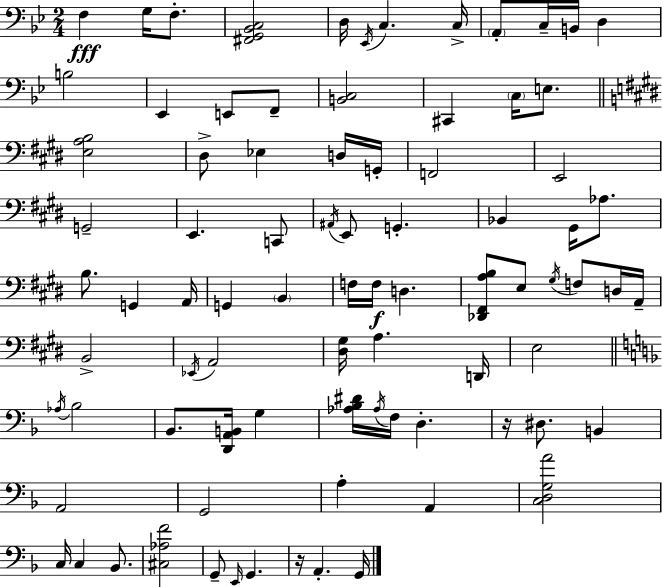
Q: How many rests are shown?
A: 2